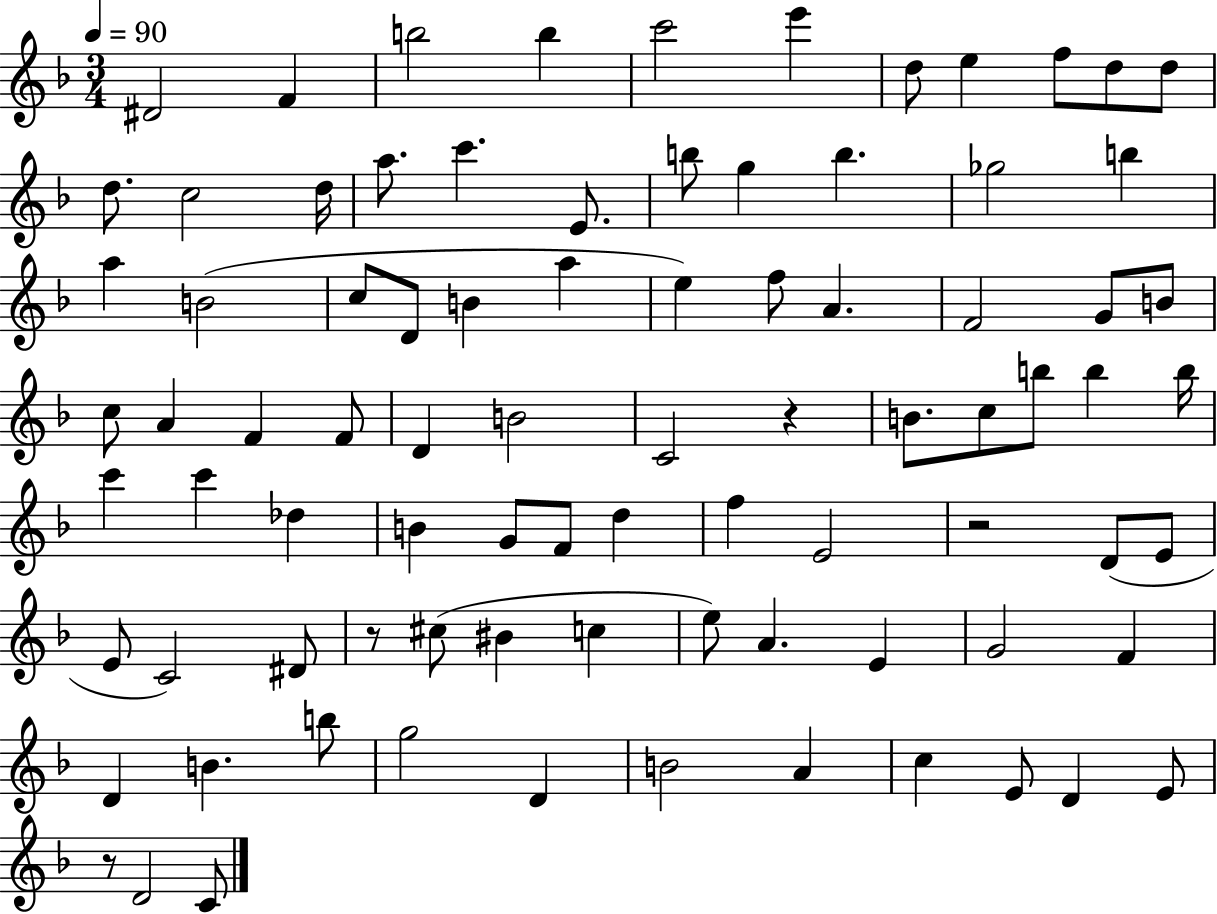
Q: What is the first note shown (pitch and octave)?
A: D#4